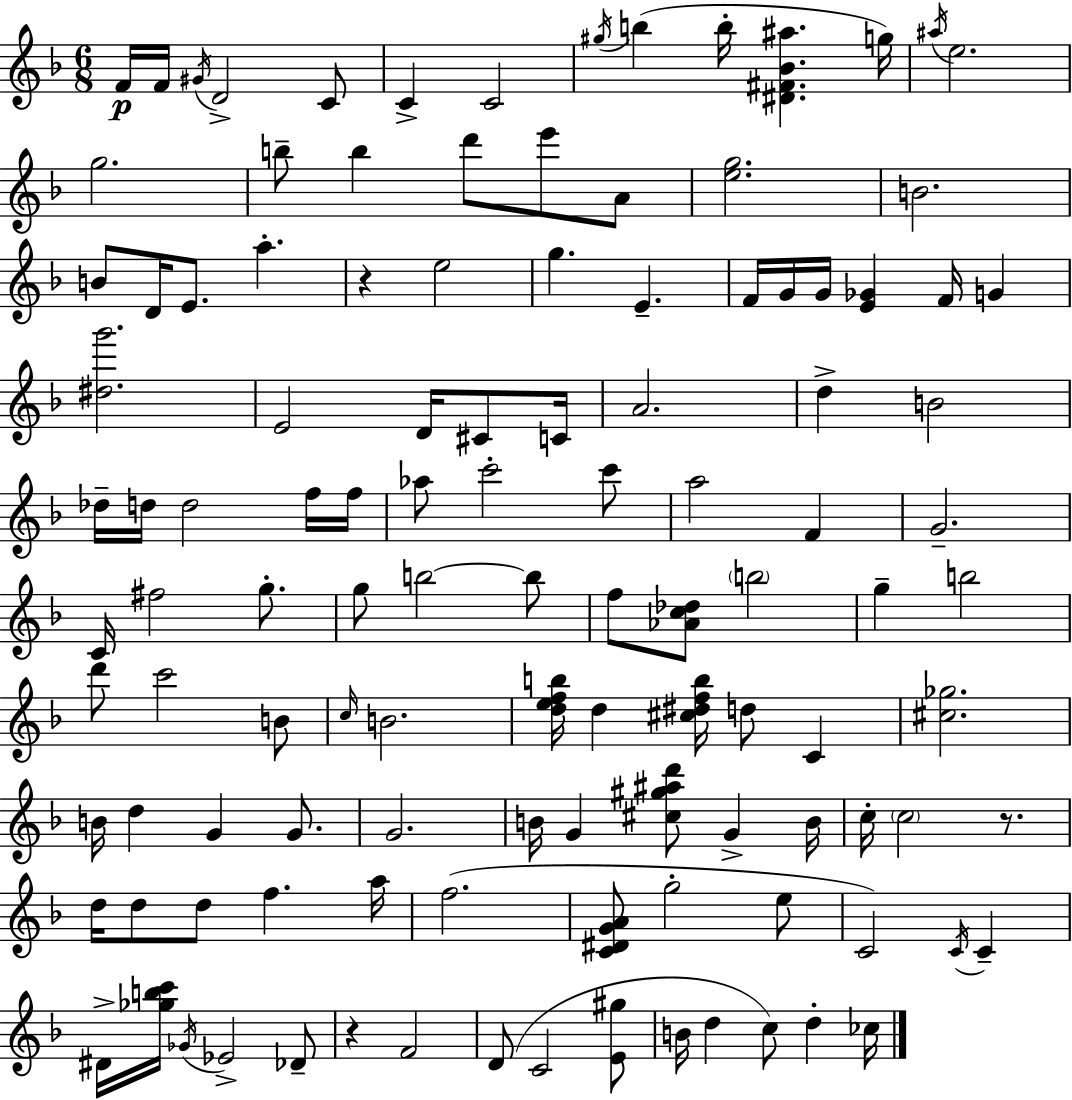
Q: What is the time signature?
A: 6/8